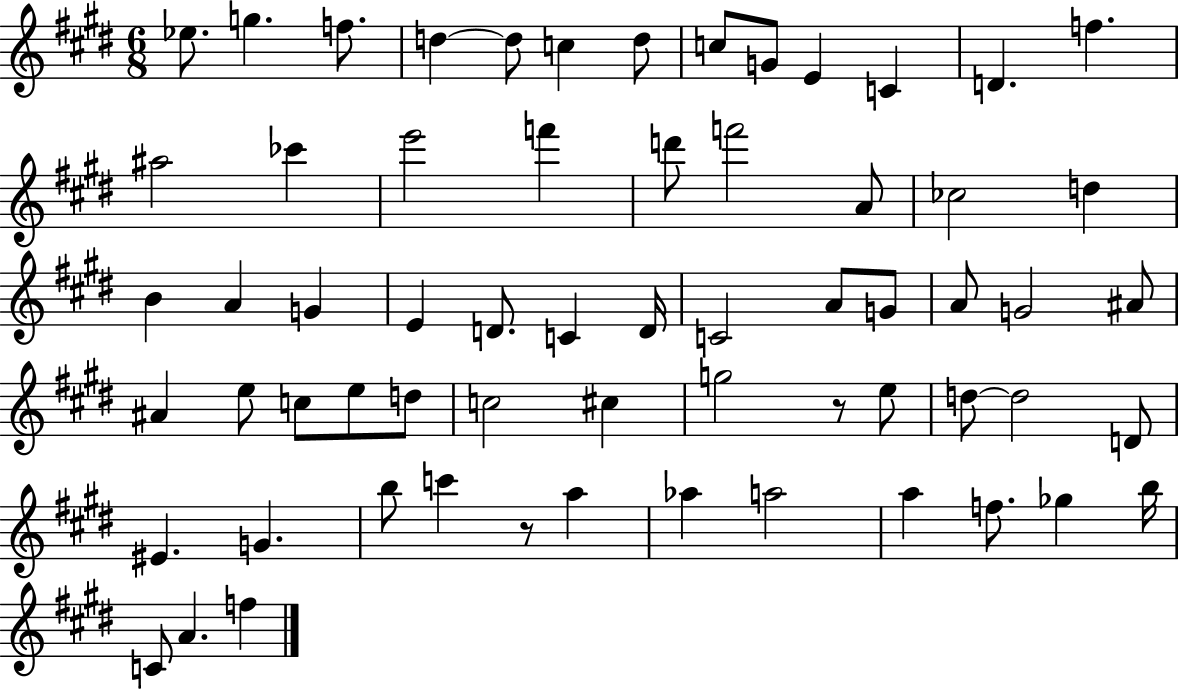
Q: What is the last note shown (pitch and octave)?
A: F5